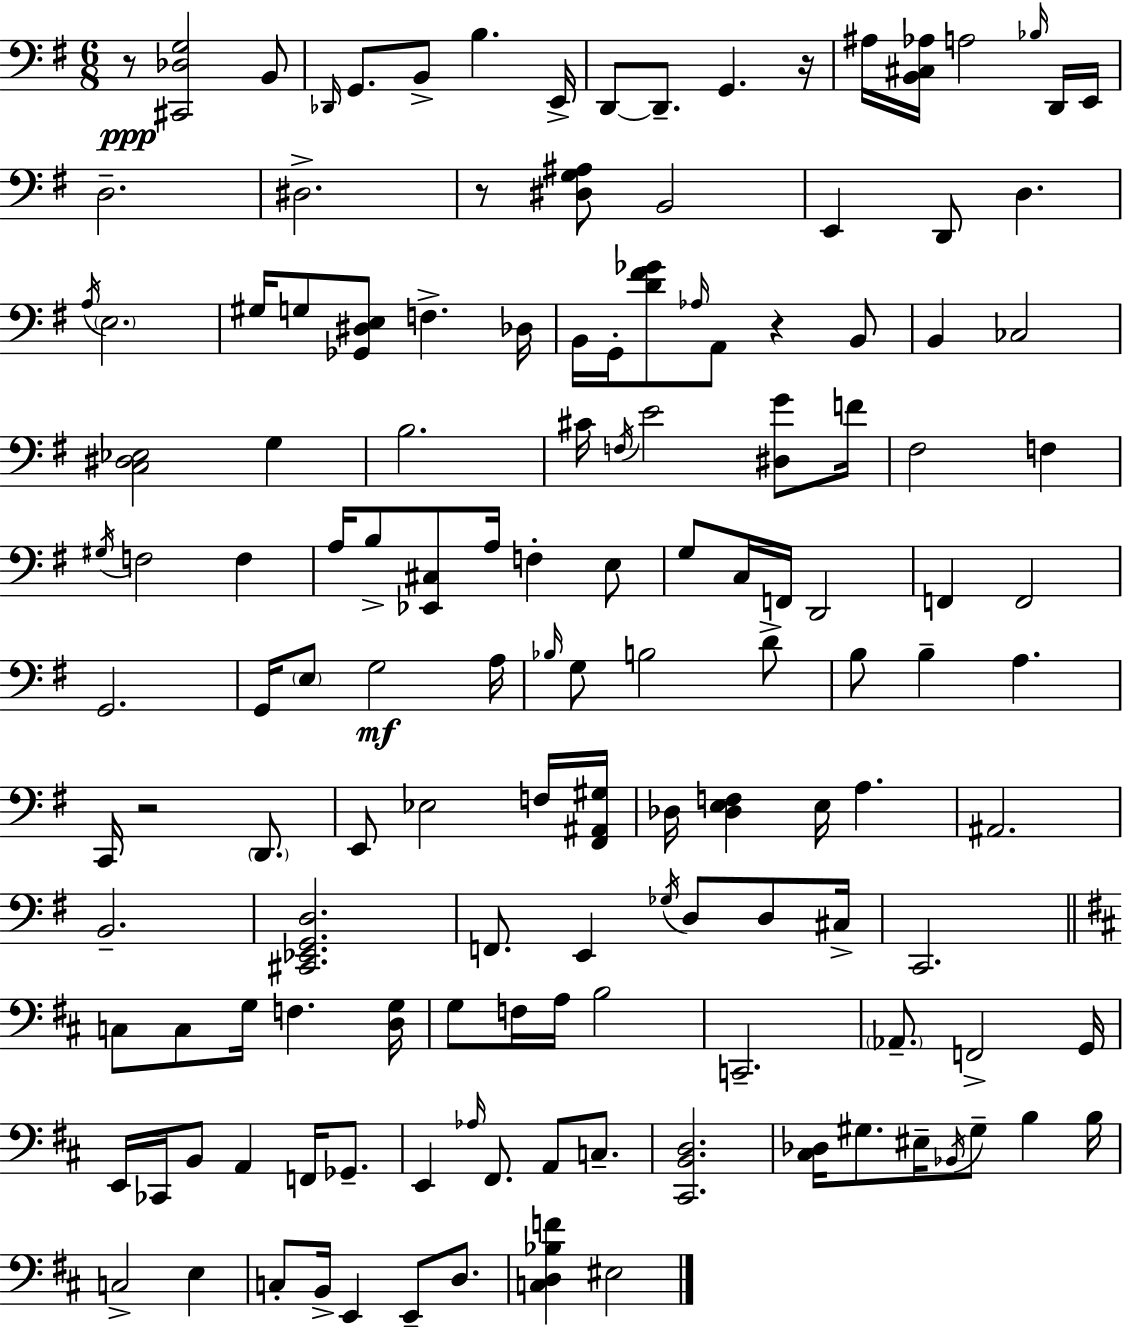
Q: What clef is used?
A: bass